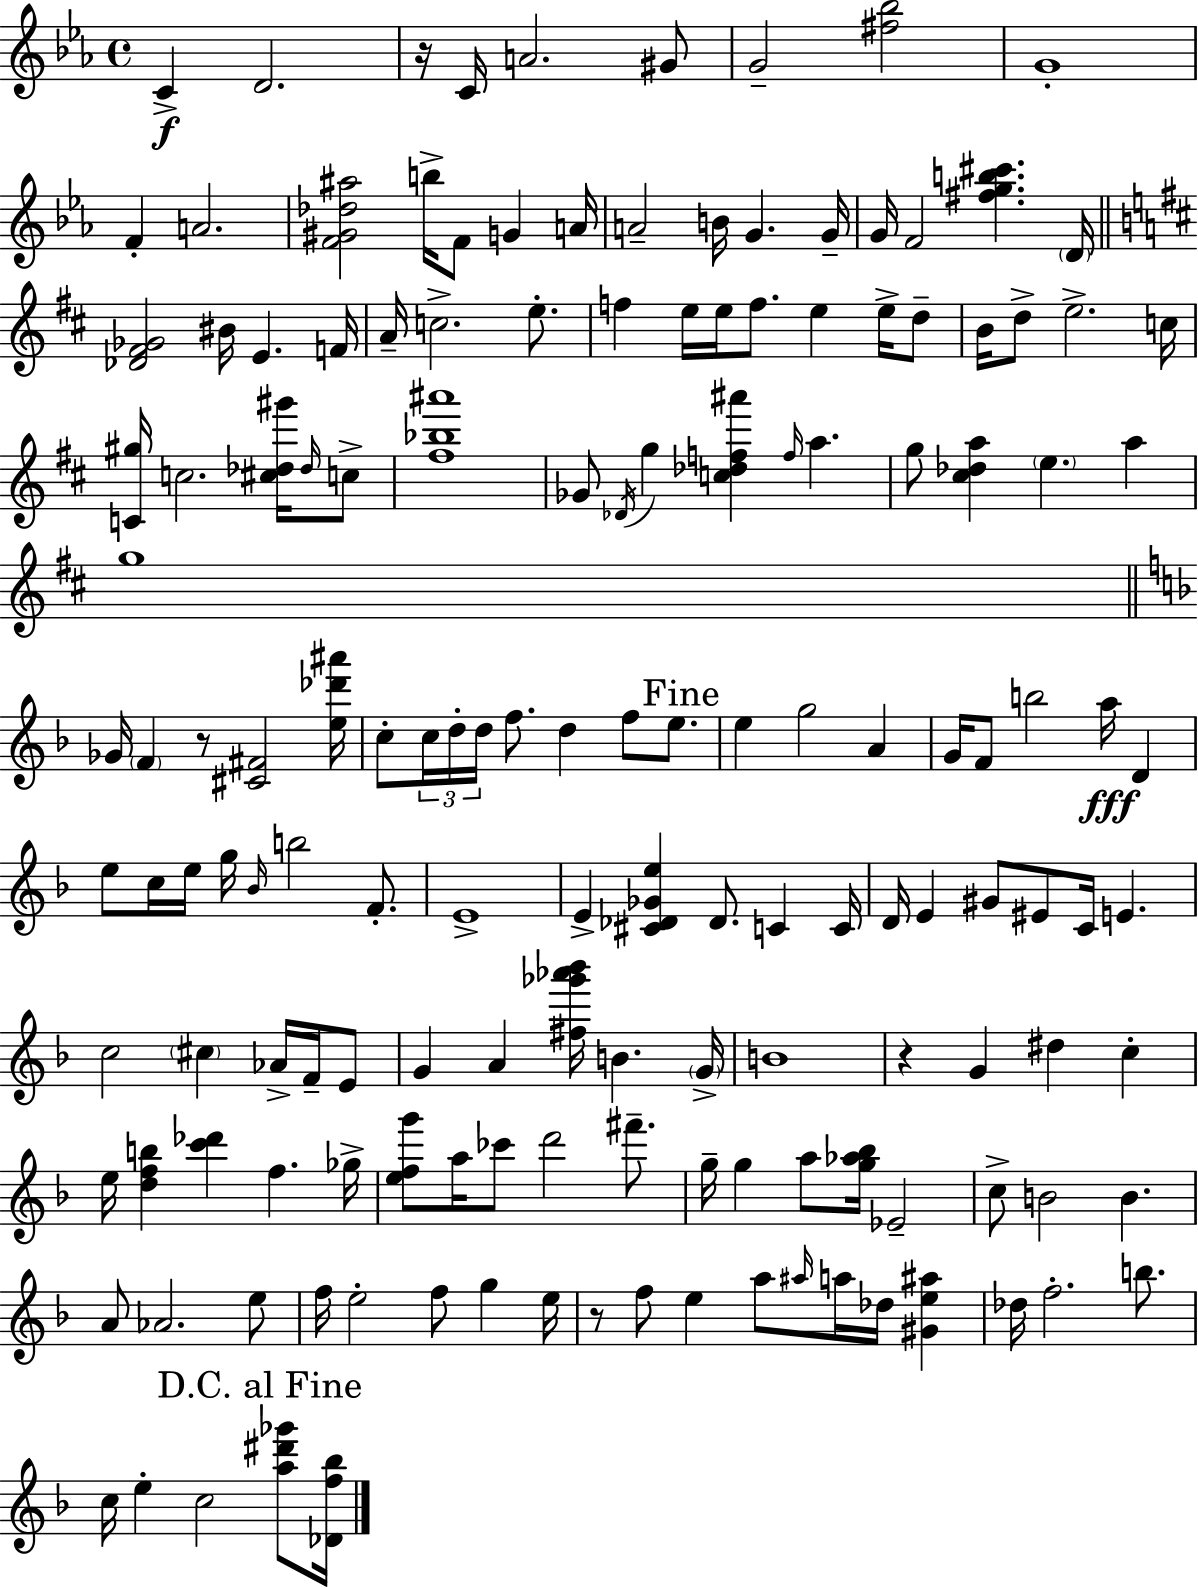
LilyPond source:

{
  \clef treble
  \time 4/4
  \defaultTimeSignature
  \key c \minor
  c'4->\f d'2. | r16 c'16 a'2. gis'8 | g'2-- <fis'' bes''>2 | g'1-. | \break f'4-. a'2. | <f' gis' des'' ais''>2 b''16-> f'8 g'4 a'16 | a'2-- b'16 g'4. g'16-- | g'16 f'2 <fis'' g'' b'' cis'''>4. \parenthesize d'16 | \break \bar "||" \break \key d \major <des' fis' ges'>2 bis'16 e'4. f'16 | a'16-- c''2.-> e''8.-. | f''4 e''16 e''16 f''8. e''4 e''16-> d''8-- | b'16 d''8-> e''2.-> c''16 | \break <c' gis''>16 c''2. <cis'' des'' gis'''>16 \grace { des''16 } c''8-> | <fis'' bes'' ais'''>1 | ges'8 \acciaccatura { des'16 } g''4 <c'' des'' f'' ais'''>4 \grace { f''16 } a''4. | g''8 <cis'' des'' a''>4 \parenthesize e''4. a''4 | \break g''1 | \bar "||" \break \key d \minor ges'16 \parenthesize f'4 r8 <cis' fis'>2 <e'' des''' ais'''>16 | c''8-. \tuplet 3/2 { c''16 d''16-. d''16 } f''8. d''4 f''8 e''8. | \once \override Score.RehearsalMark.break-visibility = #begin-of-line-invisible \once \override Score.RehearsalMark.self-alignment-X = #RIGHT \mark "Fine" e''4 g''2 a'4 | g'16 f'8 b''2 a''16\fff d'4 | \break e''8 c''16 e''16 g''16 \grace { bes'16 } b''2 f'8.-. | e'1-> | e'4-> <cis' des' ges' e''>4 des'8. c'4 c'16 | d'16 e'4 gis'8 eis'8 c'16 e'4. | \break c''2 \parenthesize cis''4 aes'16-> f'16-- e'8 | g'4 a'4 <fis'' ges''' aes''' bes'''>16 b'4. \parenthesize g'16-> | b'1 | r4 g'4 dis''4 c''4-. | \break e''16 <d'' f'' b''>4 <c''' des'''>4 f''4. ges''16-> | <e'' f'' g'''>8 a''16 ces'''8 d'''2 fis'''8.-- | g''16-- g''4 a''8 <g'' aes'' bes''>16 ees'2-- | c''8-> b'2 b'4. | \break a'8 aes'2. e''8 | f''16 e''2-. f''8 g''4 e''16 | r8 f''8 e''4 a''8 \grace { ais''16 } a''16 des''16 <gis' e'' ais''>4 | des''16 f''2.-. b''8. | \break c''16 e''4-. c''2 <a'' dis''' ges'''>8 <des' f'' bes''>16 | \once \override Score.RehearsalMark.break-visibility = #begin-of-line-invisible \once \override Score.RehearsalMark.self-alignment-X = #RIGHT \mark "D.C. al Fine" \bar "|."
}